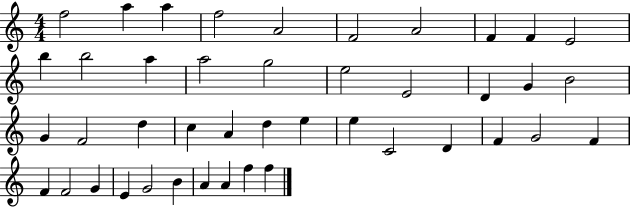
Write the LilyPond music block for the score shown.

{
  \clef treble
  \numericTimeSignature
  \time 4/4
  \key c \major
  f''2 a''4 a''4 | f''2 a'2 | f'2 a'2 | f'4 f'4 e'2 | \break b''4 b''2 a''4 | a''2 g''2 | e''2 e'2 | d'4 g'4 b'2 | \break g'4 f'2 d''4 | c''4 a'4 d''4 e''4 | e''4 c'2 d'4 | f'4 g'2 f'4 | \break f'4 f'2 g'4 | e'4 g'2 b'4 | a'4 a'4 f''4 f''4 | \bar "|."
}